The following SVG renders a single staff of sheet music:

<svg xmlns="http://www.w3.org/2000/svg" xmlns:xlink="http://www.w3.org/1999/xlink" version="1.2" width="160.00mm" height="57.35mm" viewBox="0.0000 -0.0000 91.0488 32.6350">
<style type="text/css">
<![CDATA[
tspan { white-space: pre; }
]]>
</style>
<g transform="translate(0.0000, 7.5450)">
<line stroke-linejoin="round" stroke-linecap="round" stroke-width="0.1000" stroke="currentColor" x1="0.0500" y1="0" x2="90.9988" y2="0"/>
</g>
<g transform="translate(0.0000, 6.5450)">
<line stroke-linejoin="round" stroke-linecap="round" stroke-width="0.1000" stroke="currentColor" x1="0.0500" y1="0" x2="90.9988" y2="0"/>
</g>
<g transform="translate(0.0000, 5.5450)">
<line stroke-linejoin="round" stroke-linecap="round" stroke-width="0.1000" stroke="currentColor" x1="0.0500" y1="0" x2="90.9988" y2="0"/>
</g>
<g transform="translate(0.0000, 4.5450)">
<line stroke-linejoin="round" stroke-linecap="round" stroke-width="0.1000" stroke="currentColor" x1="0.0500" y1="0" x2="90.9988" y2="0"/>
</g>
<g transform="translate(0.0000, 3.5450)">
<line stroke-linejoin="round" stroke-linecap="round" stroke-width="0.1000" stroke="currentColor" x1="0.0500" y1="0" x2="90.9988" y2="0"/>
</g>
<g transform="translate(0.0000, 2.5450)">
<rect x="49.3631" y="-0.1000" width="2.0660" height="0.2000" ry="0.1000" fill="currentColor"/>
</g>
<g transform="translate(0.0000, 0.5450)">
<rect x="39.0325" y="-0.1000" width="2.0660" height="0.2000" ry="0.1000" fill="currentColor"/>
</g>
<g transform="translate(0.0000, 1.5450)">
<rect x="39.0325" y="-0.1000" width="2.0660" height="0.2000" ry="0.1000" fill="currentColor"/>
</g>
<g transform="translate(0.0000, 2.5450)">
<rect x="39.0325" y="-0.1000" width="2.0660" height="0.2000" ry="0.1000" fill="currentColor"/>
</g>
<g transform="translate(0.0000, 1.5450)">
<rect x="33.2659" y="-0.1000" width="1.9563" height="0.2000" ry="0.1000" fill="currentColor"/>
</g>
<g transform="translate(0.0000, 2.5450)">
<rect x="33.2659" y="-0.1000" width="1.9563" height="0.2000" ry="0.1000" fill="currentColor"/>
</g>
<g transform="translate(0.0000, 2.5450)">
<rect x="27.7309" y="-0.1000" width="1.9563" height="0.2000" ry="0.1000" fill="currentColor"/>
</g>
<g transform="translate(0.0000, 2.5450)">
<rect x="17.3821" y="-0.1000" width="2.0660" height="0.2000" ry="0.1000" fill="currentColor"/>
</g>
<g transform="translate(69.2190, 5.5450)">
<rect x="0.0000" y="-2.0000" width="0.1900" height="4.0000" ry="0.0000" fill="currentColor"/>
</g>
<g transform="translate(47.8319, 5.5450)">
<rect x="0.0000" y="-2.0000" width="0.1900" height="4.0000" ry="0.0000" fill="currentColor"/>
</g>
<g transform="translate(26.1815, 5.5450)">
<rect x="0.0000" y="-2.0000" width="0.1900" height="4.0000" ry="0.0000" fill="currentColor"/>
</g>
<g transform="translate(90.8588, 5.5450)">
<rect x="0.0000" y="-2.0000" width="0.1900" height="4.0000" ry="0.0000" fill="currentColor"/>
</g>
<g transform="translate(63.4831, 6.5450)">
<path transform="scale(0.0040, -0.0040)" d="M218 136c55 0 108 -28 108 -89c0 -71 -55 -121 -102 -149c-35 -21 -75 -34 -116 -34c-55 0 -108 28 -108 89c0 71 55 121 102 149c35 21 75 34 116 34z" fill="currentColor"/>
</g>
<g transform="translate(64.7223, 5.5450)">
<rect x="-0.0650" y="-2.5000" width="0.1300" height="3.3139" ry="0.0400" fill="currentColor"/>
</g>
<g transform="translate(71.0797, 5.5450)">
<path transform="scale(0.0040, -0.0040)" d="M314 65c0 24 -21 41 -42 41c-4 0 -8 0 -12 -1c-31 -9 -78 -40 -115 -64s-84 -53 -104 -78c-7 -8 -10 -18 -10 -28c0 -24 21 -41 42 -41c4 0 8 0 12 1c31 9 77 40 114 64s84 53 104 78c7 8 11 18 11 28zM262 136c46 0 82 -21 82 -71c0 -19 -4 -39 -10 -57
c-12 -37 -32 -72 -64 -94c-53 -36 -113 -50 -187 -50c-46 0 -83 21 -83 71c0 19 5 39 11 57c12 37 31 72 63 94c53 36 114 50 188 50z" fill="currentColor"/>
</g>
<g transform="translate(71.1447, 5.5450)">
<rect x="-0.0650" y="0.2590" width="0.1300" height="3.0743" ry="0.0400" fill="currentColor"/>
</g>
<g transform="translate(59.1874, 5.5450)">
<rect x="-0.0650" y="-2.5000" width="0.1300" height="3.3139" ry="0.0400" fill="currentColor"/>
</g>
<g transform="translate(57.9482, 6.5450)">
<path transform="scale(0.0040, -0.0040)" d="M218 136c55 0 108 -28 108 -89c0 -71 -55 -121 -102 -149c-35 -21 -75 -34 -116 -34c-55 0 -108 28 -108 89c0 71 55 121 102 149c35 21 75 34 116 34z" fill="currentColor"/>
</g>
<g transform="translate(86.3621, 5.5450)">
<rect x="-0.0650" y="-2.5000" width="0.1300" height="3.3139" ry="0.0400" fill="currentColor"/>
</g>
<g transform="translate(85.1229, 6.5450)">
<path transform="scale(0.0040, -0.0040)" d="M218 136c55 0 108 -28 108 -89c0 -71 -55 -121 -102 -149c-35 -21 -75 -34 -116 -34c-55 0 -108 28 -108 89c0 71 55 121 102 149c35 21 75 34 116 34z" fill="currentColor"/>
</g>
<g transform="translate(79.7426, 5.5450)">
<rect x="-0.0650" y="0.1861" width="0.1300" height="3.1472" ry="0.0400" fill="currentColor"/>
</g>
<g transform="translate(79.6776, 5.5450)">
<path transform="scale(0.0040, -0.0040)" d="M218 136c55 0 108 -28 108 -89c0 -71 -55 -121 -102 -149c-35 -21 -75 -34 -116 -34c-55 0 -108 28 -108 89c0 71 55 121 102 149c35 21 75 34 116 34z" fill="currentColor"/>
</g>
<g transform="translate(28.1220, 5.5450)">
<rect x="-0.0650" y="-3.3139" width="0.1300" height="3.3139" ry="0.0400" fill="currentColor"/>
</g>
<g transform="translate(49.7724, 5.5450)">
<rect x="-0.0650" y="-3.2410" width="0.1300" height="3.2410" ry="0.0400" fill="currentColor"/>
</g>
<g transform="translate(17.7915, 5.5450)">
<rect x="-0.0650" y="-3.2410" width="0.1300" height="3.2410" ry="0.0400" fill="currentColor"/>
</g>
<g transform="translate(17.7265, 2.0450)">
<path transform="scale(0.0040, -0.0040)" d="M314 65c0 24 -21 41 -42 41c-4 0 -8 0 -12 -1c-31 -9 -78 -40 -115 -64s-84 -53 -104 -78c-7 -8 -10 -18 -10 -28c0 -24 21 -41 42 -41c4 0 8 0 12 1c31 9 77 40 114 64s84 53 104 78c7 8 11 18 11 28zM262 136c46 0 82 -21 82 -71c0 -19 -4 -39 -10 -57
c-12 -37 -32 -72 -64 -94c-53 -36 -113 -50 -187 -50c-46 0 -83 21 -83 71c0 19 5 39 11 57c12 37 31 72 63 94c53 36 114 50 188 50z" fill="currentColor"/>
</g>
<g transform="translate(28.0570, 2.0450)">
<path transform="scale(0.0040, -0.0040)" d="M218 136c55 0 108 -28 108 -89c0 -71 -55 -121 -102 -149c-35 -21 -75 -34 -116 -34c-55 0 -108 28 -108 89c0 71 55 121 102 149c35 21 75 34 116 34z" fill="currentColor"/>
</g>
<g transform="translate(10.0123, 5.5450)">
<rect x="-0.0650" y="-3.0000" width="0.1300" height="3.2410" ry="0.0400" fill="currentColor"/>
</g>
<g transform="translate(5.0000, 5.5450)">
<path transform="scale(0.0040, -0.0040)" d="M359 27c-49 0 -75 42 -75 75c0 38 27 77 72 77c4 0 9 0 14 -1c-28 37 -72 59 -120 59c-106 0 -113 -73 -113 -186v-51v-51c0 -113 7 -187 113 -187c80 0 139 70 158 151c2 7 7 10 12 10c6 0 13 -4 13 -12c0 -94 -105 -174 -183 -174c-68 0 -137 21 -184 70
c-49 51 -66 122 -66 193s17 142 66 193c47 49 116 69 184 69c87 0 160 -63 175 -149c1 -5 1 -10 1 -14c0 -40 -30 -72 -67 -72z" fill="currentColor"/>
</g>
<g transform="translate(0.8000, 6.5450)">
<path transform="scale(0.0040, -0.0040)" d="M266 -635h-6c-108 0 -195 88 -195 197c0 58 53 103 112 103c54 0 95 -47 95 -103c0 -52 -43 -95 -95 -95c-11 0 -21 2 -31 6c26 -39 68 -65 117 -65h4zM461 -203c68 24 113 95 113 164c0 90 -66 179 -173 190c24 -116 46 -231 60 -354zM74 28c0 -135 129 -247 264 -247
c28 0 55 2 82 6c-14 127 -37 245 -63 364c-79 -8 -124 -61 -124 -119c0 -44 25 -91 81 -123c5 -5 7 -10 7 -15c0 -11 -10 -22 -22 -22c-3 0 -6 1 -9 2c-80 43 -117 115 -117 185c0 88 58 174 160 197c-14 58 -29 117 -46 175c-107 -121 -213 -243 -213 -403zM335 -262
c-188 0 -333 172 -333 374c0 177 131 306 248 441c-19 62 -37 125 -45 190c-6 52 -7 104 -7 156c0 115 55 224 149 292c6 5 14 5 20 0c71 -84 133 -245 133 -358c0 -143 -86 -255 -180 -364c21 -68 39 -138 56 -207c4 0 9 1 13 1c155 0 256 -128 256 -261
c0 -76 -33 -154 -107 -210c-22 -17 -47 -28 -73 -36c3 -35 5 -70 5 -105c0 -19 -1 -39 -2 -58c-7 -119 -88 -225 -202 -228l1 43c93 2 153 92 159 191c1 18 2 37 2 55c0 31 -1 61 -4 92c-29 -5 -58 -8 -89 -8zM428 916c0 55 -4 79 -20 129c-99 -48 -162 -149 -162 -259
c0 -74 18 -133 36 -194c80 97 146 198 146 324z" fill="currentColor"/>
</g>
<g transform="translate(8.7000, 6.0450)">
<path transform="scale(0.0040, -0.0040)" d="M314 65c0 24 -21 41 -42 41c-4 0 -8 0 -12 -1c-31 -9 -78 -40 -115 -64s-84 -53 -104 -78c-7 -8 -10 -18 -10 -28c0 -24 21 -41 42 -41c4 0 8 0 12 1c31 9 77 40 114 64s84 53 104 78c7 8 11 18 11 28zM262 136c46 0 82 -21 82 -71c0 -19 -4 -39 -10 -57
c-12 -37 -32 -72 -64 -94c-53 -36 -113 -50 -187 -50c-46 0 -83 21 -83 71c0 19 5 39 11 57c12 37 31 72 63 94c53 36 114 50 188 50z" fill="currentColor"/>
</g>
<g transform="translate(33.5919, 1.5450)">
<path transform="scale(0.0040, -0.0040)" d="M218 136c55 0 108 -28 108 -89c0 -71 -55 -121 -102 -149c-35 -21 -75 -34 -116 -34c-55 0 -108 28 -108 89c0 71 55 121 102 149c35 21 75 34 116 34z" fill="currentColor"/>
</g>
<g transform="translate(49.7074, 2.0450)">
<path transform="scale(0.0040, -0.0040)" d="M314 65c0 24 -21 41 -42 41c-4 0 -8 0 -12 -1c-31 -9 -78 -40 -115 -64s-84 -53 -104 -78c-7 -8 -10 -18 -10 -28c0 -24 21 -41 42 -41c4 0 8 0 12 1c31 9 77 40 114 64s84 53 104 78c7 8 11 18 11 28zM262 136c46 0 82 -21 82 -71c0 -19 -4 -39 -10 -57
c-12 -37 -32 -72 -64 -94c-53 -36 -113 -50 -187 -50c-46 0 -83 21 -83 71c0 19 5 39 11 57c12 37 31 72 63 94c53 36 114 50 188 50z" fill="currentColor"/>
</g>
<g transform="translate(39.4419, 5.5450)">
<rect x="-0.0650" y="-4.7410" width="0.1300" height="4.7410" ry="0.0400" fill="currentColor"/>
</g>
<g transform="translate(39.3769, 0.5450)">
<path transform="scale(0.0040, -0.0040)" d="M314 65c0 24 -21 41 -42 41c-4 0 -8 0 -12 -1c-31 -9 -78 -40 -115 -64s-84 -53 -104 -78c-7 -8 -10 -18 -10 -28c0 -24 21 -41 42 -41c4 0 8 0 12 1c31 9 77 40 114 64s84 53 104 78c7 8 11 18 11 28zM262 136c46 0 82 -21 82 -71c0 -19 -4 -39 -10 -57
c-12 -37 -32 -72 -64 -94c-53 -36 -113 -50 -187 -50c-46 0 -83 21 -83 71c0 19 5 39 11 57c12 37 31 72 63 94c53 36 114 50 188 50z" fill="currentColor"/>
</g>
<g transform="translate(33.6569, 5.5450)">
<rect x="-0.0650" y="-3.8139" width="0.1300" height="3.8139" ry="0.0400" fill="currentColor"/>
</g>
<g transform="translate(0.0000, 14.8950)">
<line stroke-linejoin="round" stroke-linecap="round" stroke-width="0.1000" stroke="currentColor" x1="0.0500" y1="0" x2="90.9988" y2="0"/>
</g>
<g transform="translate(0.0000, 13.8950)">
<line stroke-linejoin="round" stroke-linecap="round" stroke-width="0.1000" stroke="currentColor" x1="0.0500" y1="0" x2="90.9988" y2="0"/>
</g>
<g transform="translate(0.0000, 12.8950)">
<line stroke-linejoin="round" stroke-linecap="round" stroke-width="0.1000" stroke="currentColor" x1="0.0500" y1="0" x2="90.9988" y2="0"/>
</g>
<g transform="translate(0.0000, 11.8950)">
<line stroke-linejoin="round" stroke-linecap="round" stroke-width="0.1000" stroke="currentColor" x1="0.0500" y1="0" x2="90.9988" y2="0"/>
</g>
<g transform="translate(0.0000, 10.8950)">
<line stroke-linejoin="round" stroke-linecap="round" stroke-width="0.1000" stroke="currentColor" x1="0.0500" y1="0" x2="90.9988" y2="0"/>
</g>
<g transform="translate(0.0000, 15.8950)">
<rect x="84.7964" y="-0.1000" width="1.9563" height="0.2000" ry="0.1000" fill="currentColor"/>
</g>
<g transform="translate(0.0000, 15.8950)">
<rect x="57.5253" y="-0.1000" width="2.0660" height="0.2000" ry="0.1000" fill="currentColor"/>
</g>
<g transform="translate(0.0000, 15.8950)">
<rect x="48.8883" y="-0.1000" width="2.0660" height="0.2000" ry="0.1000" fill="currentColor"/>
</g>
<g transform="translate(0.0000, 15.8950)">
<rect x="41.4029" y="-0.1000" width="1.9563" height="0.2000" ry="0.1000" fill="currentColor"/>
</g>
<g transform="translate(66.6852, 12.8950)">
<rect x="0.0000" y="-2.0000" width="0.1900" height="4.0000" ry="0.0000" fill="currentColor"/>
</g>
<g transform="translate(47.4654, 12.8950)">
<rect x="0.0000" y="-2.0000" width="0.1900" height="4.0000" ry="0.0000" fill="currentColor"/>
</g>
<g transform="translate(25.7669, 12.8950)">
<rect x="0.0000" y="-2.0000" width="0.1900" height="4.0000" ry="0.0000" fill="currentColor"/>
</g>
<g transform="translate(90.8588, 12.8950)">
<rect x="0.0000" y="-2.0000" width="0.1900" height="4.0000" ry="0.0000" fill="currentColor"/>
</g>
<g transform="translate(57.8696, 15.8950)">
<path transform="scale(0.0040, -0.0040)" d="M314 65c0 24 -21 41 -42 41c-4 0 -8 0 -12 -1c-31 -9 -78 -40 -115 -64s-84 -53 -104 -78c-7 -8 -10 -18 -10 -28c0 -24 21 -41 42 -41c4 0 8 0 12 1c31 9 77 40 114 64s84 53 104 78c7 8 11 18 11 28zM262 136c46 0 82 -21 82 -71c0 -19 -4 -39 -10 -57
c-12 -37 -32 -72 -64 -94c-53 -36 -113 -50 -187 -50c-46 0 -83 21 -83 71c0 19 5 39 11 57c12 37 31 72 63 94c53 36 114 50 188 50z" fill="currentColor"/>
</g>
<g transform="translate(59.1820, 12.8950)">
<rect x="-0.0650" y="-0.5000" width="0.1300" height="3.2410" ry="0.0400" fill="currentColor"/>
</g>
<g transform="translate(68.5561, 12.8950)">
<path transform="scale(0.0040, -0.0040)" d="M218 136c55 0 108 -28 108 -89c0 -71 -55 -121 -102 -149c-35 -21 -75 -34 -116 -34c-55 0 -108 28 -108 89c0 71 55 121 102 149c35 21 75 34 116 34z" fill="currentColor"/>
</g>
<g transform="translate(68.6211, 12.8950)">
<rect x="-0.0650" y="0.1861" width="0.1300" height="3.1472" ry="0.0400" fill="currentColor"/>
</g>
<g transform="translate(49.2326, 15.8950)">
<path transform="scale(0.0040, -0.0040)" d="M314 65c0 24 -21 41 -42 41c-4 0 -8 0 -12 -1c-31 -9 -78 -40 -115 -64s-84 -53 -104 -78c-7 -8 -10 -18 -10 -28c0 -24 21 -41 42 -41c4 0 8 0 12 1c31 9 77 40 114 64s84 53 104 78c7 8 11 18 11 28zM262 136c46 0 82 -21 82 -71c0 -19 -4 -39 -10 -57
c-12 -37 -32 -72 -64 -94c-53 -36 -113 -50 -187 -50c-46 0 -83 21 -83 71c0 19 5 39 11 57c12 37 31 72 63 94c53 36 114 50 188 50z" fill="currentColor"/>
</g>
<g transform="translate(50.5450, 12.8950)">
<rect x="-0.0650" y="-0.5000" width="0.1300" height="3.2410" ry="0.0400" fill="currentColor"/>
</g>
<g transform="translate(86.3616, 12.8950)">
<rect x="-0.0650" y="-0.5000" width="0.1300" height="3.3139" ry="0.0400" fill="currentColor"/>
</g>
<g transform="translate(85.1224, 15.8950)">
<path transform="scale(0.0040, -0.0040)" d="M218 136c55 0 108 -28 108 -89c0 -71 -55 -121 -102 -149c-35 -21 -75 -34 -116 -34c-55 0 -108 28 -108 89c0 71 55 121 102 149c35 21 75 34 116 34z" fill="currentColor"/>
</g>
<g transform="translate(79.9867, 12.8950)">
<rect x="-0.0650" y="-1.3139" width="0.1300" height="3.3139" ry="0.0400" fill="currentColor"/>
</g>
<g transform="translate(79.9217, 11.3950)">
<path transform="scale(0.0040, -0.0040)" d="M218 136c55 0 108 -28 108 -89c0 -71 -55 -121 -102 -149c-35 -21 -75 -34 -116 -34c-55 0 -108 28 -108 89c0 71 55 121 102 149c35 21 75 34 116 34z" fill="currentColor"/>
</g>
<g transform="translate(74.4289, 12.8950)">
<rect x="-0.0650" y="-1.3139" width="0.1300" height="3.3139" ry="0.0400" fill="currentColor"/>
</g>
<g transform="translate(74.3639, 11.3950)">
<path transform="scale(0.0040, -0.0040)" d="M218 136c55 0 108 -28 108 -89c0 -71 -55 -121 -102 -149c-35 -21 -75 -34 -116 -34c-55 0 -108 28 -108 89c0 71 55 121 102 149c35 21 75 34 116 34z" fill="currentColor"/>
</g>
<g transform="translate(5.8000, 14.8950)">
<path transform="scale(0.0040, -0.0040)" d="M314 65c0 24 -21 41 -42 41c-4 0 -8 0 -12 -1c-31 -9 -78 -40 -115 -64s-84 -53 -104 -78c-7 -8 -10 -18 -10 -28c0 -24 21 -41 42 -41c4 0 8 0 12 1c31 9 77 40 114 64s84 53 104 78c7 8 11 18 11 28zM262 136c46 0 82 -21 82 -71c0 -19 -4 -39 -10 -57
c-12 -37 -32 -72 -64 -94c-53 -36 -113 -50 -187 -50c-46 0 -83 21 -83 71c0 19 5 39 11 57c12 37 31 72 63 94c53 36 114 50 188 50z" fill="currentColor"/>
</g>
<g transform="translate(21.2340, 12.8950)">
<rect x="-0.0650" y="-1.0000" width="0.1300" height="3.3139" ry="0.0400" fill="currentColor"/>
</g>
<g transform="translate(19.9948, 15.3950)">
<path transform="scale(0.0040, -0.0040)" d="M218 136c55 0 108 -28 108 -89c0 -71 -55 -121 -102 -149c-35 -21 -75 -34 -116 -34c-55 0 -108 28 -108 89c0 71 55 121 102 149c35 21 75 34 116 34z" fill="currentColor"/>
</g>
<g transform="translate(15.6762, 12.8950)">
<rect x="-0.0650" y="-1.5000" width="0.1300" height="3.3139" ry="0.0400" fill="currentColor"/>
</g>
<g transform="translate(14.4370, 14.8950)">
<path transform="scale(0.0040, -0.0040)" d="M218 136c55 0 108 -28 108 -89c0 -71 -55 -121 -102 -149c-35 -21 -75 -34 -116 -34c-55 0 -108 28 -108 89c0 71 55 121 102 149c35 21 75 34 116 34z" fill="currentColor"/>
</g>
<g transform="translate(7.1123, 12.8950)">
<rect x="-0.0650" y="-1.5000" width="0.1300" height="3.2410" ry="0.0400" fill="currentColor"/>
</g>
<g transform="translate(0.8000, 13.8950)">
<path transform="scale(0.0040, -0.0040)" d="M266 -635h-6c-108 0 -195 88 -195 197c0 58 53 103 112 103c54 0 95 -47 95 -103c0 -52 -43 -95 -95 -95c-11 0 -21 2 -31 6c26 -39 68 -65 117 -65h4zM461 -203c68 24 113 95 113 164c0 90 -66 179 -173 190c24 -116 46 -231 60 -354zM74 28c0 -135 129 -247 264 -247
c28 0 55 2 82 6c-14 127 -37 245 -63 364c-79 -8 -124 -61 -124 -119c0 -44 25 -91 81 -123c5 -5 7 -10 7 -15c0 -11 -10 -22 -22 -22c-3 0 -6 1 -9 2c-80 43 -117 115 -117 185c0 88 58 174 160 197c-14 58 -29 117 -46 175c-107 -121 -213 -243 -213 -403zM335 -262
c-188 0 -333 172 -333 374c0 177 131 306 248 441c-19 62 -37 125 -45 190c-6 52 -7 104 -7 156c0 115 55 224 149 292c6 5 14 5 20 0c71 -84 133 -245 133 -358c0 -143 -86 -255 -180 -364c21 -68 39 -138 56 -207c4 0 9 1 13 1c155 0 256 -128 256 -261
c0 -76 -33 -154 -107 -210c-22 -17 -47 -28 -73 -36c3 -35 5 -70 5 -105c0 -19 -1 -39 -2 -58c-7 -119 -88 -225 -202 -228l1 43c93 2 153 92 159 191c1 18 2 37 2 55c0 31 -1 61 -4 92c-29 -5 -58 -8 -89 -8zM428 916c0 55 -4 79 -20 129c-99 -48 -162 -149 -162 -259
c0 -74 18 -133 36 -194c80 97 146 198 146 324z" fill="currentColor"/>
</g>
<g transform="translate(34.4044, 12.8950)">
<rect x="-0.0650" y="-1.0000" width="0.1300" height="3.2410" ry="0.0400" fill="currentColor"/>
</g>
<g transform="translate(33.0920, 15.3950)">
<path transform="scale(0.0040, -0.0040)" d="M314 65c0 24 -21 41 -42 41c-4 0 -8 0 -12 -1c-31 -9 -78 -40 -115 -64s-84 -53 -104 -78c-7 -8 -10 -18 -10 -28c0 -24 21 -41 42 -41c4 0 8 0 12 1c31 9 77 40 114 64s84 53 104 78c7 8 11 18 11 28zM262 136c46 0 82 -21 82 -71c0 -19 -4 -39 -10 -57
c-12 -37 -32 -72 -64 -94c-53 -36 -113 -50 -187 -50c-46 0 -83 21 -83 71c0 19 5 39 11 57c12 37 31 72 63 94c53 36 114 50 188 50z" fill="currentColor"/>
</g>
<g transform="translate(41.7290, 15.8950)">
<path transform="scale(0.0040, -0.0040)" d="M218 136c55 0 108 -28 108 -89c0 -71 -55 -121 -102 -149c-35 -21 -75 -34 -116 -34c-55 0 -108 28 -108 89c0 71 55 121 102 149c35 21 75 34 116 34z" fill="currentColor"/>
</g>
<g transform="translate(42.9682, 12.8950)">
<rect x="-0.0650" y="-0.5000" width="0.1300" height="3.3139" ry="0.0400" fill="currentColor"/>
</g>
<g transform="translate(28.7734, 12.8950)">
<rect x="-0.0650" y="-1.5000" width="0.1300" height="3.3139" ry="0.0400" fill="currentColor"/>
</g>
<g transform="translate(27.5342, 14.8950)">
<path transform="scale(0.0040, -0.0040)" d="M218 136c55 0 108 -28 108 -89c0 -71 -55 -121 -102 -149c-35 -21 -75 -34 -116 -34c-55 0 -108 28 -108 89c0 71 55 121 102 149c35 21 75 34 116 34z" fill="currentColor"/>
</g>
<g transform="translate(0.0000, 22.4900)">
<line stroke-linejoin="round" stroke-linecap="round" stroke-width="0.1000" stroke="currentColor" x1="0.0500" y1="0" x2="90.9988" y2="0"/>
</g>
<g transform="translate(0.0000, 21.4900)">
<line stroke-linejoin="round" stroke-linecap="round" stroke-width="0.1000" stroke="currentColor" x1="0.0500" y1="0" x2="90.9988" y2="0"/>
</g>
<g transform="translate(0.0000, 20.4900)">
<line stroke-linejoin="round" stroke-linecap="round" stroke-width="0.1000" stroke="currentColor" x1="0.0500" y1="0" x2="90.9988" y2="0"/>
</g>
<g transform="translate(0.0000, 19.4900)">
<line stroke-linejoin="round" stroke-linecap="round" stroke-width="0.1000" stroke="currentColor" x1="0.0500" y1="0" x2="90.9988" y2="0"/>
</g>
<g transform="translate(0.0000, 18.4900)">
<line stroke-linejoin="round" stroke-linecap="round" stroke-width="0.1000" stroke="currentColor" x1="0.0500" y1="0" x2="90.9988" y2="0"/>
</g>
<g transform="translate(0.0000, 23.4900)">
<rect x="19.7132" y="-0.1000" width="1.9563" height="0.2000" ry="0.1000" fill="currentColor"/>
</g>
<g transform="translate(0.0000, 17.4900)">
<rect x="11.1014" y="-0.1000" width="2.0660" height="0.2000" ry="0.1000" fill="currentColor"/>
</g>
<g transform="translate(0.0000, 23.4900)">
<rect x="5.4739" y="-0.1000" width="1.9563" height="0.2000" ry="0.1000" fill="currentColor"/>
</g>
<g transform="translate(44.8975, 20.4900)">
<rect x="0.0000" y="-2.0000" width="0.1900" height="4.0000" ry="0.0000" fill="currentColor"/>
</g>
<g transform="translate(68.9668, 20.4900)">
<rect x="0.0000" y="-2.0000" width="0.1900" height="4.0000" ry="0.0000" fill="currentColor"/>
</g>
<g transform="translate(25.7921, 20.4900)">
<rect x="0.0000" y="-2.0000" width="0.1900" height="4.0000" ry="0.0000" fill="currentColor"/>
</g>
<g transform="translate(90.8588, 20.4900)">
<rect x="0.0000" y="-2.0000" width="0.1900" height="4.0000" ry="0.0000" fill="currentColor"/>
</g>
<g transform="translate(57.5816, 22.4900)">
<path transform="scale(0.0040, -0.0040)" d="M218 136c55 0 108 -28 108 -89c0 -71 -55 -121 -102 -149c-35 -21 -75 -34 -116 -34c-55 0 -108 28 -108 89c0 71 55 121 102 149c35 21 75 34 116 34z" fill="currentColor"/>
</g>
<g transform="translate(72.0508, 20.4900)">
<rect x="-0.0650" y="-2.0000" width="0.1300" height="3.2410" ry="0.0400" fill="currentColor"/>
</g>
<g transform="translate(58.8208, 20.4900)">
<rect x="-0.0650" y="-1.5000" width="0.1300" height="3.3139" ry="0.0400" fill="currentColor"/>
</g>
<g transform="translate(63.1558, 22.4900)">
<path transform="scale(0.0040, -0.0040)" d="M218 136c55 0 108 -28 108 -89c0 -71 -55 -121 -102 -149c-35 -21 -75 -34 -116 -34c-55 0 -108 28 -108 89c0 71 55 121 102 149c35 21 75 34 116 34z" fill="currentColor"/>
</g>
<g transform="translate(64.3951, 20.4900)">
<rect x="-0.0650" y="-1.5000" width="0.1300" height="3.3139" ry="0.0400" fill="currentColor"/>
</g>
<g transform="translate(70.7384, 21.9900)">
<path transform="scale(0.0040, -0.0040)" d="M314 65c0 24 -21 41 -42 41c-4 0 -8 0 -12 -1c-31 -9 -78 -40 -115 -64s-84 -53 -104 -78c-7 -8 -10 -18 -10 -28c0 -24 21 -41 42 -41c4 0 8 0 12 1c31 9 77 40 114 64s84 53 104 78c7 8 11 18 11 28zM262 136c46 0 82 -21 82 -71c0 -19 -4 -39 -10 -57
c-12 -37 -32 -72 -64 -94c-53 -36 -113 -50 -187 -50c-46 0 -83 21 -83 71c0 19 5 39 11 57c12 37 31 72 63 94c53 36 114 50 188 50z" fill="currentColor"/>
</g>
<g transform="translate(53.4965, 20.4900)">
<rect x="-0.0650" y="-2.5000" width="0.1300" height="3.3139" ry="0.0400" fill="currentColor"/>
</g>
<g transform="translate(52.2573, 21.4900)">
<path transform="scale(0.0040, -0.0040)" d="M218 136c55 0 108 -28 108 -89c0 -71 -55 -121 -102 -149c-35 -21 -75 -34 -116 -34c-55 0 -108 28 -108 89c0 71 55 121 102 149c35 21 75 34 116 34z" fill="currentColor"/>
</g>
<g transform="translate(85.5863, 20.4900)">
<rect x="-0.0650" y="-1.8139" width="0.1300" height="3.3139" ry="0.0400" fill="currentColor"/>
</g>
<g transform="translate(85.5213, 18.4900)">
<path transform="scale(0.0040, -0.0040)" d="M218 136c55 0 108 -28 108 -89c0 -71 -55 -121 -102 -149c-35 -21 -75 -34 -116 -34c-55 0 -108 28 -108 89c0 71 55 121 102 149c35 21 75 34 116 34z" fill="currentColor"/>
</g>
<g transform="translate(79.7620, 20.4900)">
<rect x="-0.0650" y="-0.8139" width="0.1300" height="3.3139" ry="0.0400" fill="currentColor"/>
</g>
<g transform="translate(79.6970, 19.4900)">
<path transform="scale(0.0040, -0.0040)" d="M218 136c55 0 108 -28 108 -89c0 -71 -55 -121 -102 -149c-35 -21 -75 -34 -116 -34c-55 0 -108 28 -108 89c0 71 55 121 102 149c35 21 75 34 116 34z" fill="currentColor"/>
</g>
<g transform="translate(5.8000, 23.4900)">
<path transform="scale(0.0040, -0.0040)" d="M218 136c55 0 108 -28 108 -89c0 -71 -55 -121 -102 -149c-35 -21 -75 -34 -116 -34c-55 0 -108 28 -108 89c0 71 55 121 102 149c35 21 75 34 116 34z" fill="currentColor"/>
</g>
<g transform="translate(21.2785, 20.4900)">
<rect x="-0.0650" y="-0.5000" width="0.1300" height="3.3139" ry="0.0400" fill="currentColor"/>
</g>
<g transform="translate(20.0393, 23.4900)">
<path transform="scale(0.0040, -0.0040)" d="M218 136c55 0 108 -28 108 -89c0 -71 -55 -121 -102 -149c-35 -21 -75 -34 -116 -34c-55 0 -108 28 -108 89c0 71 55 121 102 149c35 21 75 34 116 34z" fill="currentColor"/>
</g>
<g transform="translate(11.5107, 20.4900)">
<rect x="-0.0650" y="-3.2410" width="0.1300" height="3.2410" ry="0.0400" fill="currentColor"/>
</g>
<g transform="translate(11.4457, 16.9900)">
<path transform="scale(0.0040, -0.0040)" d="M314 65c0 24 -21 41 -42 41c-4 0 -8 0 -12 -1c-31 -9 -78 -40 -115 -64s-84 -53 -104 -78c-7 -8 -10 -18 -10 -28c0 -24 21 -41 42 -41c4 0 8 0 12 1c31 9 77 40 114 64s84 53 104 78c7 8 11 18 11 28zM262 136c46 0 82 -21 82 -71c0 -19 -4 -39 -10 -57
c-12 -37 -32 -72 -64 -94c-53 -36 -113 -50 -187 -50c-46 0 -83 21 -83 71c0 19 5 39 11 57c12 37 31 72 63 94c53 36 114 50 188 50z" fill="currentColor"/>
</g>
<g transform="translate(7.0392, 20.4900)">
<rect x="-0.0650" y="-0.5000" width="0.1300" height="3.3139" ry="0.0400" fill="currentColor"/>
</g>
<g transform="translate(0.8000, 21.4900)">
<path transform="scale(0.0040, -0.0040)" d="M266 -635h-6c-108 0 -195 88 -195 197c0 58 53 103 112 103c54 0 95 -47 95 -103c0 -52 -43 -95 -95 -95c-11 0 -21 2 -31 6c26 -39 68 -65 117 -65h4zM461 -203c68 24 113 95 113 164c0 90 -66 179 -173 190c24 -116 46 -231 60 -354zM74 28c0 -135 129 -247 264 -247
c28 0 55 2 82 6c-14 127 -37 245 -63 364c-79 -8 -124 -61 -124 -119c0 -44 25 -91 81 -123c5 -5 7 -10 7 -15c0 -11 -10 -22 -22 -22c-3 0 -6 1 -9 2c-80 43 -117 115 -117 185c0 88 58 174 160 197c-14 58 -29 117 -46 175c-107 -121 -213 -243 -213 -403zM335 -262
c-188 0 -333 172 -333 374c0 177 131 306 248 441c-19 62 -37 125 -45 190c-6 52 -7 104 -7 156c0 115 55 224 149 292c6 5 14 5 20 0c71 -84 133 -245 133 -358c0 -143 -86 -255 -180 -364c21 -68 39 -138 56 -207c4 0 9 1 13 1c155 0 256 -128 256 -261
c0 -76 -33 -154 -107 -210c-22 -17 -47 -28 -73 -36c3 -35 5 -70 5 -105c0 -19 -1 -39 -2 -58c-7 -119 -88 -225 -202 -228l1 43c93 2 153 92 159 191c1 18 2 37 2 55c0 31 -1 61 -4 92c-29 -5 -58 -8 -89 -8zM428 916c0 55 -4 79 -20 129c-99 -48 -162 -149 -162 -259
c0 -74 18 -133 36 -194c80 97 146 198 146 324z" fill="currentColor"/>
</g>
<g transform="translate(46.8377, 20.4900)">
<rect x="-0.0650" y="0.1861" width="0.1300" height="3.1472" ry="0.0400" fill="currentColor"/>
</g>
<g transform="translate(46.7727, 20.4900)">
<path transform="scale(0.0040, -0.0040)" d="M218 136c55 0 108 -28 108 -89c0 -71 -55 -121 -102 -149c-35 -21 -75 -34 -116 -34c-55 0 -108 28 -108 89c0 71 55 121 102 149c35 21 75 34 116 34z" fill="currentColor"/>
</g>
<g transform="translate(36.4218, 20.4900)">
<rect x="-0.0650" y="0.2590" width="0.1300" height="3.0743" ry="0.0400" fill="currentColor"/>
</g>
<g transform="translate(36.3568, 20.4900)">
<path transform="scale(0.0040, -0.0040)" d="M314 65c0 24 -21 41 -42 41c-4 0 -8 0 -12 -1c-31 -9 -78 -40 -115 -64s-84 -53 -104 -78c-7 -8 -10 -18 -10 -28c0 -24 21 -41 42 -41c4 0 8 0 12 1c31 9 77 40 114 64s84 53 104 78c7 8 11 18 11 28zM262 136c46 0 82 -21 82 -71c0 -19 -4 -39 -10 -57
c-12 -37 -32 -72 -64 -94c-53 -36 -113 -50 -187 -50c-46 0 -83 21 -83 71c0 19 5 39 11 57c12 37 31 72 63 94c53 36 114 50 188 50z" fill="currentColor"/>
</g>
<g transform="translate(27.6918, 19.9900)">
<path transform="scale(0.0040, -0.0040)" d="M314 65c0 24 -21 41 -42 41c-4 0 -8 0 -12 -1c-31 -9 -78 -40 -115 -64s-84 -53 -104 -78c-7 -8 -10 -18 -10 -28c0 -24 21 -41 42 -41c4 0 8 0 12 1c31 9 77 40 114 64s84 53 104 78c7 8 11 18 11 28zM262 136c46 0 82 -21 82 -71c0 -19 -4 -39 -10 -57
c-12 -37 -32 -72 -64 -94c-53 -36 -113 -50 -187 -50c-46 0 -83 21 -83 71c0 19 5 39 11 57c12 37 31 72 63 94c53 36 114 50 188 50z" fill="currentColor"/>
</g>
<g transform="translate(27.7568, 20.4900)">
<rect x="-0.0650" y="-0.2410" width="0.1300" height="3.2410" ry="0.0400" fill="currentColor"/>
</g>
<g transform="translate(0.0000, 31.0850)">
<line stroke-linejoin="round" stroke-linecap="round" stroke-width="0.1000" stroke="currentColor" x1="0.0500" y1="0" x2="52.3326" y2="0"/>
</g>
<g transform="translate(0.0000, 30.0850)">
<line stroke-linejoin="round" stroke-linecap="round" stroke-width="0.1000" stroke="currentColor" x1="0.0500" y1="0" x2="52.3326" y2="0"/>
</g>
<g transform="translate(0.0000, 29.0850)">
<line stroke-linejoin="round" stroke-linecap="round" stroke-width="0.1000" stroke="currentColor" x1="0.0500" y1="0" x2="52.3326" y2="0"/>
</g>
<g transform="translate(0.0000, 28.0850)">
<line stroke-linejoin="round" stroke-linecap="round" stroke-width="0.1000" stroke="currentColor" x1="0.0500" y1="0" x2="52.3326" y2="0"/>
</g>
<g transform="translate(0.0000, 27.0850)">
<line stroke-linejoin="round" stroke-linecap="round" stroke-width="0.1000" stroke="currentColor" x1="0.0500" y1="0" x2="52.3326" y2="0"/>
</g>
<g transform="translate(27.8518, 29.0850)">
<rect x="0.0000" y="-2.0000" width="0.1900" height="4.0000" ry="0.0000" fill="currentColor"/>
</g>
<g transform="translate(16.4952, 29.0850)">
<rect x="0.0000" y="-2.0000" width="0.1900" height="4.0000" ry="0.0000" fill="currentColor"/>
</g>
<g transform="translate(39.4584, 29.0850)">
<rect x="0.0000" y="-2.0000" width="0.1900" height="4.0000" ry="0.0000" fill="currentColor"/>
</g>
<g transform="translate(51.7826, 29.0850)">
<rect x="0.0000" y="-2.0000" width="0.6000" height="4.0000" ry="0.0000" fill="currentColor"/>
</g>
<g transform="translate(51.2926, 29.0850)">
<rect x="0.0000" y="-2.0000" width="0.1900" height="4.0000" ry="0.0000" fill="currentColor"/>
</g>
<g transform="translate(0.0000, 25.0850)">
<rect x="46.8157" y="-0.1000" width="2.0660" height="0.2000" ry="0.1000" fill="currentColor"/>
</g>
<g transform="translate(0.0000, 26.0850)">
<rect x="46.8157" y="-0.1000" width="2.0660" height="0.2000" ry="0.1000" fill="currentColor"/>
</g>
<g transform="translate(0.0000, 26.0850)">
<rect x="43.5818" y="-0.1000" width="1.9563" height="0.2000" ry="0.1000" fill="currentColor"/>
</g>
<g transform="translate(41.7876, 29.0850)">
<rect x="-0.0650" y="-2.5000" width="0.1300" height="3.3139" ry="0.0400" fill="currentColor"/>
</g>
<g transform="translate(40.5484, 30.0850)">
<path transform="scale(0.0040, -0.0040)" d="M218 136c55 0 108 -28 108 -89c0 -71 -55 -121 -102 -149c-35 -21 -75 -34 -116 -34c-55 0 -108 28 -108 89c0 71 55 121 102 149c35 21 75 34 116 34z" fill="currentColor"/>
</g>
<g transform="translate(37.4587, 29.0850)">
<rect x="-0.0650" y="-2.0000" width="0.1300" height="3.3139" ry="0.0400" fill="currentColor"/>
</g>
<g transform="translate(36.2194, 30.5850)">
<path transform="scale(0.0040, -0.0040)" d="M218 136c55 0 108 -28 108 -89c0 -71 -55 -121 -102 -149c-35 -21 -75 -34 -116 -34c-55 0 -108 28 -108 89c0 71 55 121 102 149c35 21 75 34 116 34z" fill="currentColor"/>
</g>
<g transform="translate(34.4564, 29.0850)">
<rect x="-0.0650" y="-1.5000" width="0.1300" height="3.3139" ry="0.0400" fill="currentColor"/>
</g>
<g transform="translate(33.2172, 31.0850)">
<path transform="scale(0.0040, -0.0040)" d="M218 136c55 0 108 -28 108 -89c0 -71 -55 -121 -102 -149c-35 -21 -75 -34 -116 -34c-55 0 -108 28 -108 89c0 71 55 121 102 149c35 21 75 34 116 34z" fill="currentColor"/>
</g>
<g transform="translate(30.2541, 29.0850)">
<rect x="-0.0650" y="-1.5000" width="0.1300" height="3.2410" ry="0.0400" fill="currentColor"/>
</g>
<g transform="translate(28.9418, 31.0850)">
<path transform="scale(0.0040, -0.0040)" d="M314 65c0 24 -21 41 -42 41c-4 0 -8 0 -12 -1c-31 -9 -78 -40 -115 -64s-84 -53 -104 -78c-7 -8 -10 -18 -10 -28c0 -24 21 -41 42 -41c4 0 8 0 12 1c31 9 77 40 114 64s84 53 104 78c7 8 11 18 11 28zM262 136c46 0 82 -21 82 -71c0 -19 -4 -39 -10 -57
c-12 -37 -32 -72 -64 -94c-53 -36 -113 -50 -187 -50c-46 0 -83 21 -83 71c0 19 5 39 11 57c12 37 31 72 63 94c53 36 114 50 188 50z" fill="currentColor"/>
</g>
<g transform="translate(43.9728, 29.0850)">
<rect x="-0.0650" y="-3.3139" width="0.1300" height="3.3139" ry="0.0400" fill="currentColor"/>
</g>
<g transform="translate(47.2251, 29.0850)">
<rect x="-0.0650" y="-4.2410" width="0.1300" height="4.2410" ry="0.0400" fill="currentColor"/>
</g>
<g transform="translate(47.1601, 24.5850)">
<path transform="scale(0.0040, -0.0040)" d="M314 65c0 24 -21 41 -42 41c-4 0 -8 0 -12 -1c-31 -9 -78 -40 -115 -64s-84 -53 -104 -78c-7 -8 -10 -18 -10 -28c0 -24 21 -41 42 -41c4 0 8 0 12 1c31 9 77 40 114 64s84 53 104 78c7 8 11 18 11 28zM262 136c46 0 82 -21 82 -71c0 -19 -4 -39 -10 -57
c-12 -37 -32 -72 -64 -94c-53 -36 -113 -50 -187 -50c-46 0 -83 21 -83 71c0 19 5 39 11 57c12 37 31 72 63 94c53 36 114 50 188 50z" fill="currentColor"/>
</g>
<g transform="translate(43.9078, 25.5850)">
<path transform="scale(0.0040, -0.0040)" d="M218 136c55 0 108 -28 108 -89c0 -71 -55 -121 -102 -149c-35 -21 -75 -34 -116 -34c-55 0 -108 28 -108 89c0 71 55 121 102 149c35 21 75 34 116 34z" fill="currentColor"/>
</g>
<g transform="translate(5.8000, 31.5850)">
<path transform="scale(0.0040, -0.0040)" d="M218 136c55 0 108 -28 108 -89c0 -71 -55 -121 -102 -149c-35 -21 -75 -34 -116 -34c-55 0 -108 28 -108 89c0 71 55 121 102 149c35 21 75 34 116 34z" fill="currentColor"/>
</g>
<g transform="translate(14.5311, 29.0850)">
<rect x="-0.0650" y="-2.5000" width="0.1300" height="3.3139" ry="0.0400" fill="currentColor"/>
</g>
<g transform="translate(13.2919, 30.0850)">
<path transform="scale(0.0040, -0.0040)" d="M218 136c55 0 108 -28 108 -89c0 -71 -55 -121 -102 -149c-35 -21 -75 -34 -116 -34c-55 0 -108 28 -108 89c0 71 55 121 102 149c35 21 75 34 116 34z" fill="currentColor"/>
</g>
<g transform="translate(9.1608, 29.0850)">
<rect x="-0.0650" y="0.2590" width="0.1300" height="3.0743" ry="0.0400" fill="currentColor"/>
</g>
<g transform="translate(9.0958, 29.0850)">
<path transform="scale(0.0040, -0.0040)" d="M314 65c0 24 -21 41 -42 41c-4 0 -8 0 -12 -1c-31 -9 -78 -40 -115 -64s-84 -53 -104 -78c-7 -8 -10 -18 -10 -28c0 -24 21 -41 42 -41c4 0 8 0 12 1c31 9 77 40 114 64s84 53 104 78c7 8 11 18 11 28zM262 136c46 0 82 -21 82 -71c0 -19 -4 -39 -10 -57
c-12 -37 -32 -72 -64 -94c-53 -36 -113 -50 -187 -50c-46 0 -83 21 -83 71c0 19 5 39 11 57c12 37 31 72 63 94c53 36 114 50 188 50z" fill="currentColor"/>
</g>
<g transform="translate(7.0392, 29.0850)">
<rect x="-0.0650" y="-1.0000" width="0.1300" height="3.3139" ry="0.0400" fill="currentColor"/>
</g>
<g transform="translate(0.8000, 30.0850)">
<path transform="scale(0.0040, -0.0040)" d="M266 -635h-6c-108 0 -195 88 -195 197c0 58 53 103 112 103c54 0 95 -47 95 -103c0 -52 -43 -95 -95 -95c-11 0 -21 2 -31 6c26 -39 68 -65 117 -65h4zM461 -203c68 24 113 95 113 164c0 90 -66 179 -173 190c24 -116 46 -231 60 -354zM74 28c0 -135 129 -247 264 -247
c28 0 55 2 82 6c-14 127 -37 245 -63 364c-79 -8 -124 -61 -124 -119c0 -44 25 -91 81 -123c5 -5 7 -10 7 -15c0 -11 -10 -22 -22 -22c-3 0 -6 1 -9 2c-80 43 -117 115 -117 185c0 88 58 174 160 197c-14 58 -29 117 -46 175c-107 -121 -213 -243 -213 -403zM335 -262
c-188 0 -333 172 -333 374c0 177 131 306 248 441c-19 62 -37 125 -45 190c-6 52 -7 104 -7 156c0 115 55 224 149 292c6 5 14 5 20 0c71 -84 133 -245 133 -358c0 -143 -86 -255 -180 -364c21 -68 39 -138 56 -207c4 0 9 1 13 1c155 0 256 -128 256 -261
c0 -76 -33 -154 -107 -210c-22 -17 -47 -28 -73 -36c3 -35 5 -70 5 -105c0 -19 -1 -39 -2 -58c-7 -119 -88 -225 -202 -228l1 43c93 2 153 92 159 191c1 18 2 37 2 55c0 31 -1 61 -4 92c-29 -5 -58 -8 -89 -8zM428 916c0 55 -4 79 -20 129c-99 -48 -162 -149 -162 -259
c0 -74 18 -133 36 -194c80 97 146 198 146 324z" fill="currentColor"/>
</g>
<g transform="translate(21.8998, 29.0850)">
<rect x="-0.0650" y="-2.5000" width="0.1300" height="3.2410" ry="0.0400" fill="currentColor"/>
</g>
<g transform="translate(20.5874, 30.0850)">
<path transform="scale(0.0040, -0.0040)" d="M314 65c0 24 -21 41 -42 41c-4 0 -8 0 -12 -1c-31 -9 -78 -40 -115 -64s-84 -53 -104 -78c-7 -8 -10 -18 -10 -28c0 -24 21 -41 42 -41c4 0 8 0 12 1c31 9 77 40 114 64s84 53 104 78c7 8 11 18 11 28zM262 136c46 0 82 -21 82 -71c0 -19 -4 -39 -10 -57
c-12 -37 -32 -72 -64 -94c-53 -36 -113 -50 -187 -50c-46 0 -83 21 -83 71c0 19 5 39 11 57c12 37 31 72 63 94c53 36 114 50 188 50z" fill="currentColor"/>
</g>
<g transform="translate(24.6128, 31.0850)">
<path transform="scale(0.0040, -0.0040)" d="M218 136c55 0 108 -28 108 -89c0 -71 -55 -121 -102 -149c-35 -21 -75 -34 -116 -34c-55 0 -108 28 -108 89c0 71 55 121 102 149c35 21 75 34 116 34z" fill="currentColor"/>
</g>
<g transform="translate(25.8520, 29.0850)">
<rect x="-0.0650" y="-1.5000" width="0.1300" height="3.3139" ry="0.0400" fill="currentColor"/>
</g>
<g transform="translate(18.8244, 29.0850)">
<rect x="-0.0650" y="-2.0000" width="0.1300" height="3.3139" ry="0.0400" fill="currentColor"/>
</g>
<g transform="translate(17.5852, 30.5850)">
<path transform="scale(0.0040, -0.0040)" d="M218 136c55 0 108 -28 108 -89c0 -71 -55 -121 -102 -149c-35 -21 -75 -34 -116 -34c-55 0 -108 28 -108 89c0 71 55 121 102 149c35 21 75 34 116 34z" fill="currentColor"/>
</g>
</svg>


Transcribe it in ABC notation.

X:1
T:
M:C
L:1/8
K:C
A4 b4 | b2 c'2 e'4 | b4 G2 G2 | B4 B2 G2 |
E4 E2 D2 | E2 D4 C2 | C4 C4 | B2 e2 e2 C2 |
C2 b4 C2 | c4 B4 | B2 G2 E2 E2 | F4 d2 f2 |
D2 B4 G2 | F2 G4 E2 | E4 E2 F2 | G2 b2 d'4 |]